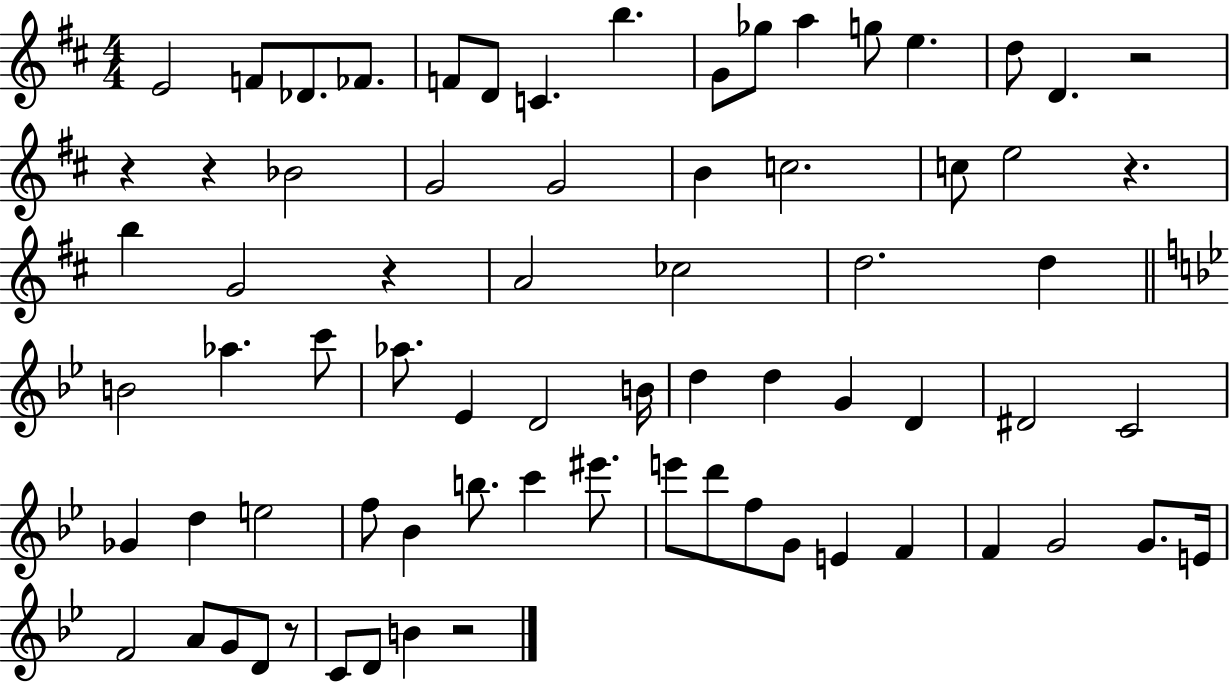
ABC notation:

X:1
T:
M:4/4
L:1/8
K:D
E4 =F _D3/2 _F3/2 | =F D =C3 b3 | G _g a2 =g e3 | d D3 z4 |
z2 z2 _B4 | G4 G4 | B2 =c6 | =c e4 z3 |
b2 G4 z2 | A4 _c4 | d6 d2 ||
K:Bb
=B4 _a3 c' | _a3/2 E2 D4 =B/2 | d2 d2 G2 D2 | ^D4 C4 |
_G2 d2 =e4 | f B2 =b3/2 c'2 ^e'3/2 | =e' d' f G =E2 F2 | F2 G4 G3/2 =E/2 |
F4 A G D z | C D =B2 z4 |]